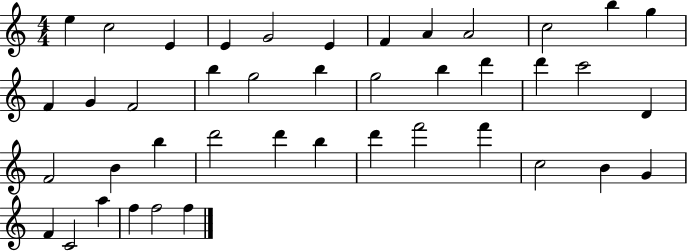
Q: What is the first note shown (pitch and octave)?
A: E5